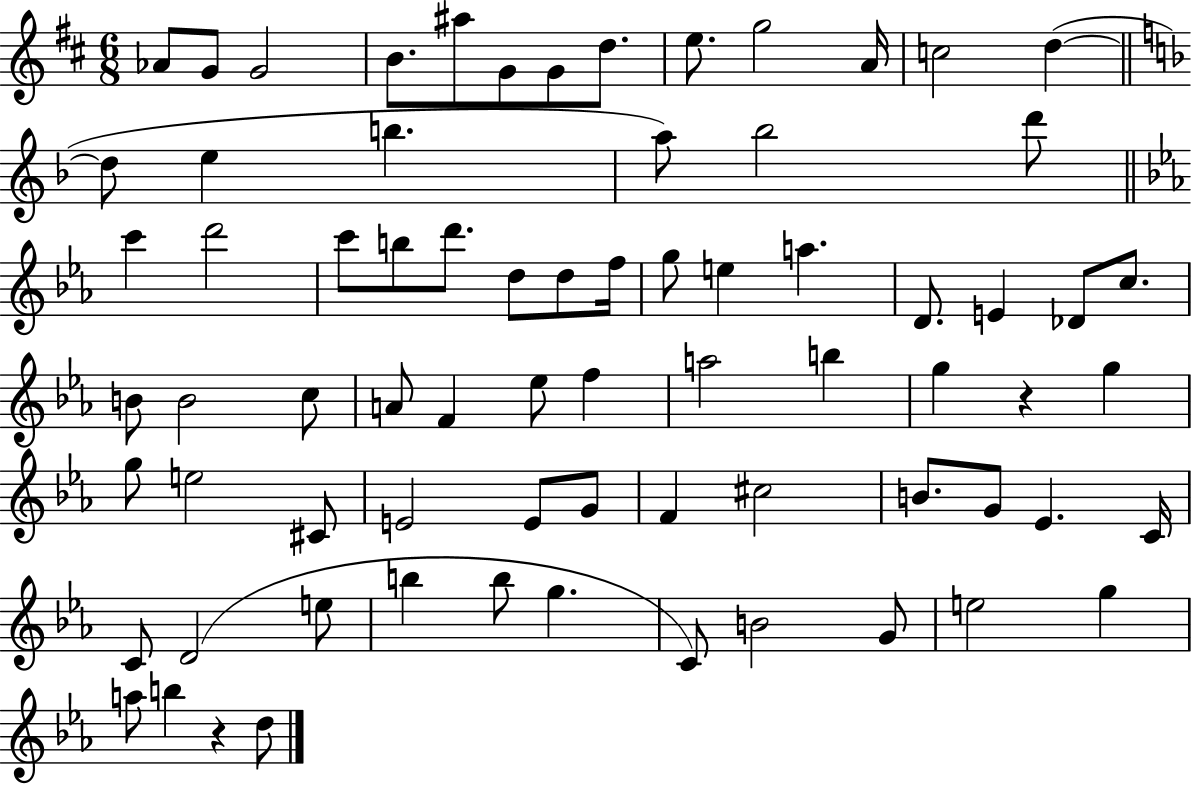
{
  \clef treble
  \numericTimeSignature
  \time 6/8
  \key d \major
  aes'8 g'8 g'2 | b'8. ais''8 g'8 g'8 d''8. | e''8. g''2 a'16 | c''2 d''4~( | \break \bar "||" \break \key d \minor d''8 e''4 b''4. | a''8) bes''2 d'''8 | \bar "||" \break \key ees \major c'''4 d'''2 | c'''8 b''8 d'''8. d''8 d''8 f''16 | g''8 e''4 a''4. | d'8. e'4 des'8 c''8. | \break b'8 b'2 c''8 | a'8 f'4 ees''8 f''4 | a''2 b''4 | g''4 r4 g''4 | \break g''8 e''2 cis'8 | e'2 e'8 g'8 | f'4 cis''2 | b'8. g'8 ees'4. c'16 | \break c'8 d'2( e''8 | b''4 b''8 g''4. | c'8) b'2 g'8 | e''2 g''4 | \break a''8 b''4 r4 d''8 | \bar "|."
}